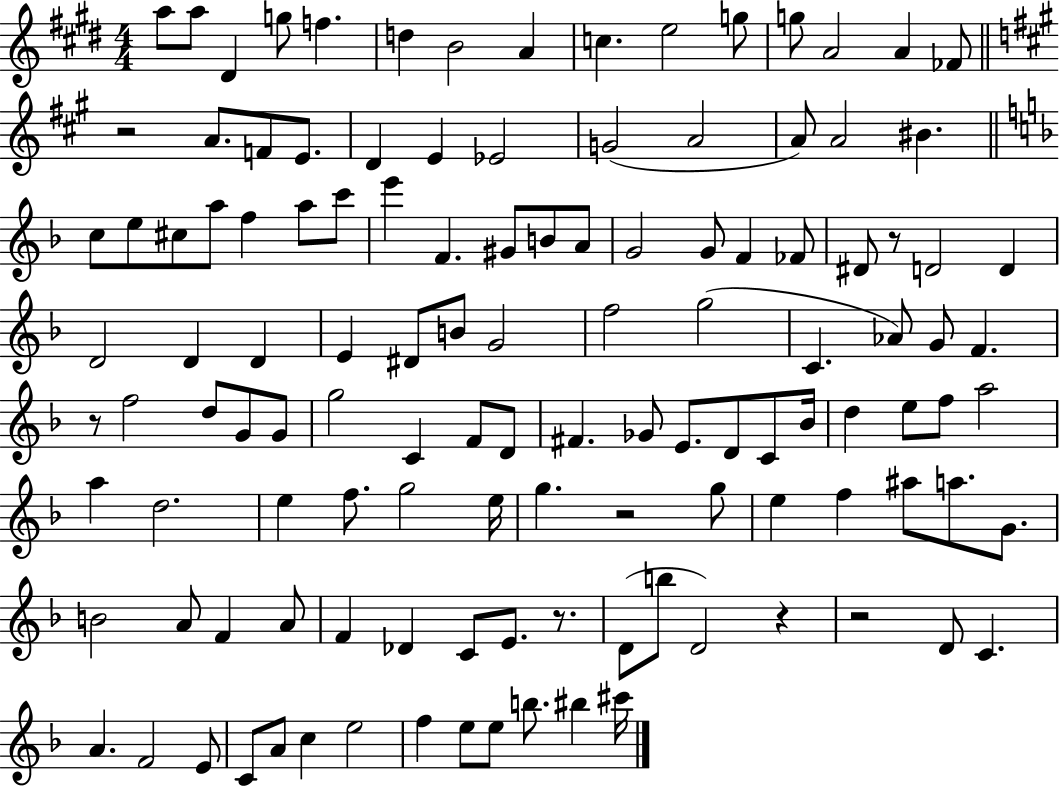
A5/e A5/e D#4/q G5/e F5/q. D5/q B4/h A4/q C5/q. E5/h G5/e G5/e A4/h A4/q Fb4/e R/h A4/e. F4/e E4/e. D4/q E4/q Eb4/h G4/h A4/h A4/e A4/h B#4/q. C5/e E5/e C#5/e A5/e F5/q A5/e C6/e E6/q F4/q. G#4/e B4/e A4/e G4/h G4/e F4/q Fb4/e D#4/e R/e D4/h D4/q D4/h D4/q D4/q E4/q D#4/e B4/e G4/h F5/h G5/h C4/q. Ab4/e G4/e F4/q. R/e F5/h D5/e G4/e G4/e G5/h C4/q F4/e D4/e F#4/q. Gb4/e E4/e. D4/e C4/e Bb4/s D5/q E5/e F5/e A5/h A5/q D5/h. E5/q F5/e. G5/h E5/s G5/q. R/h G5/e E5/q F5/q A#5/e A5/e. G4/e. B4/h A4/e F4/q A4/e F4/q Db4/q C4/e E4/e. R/e. D4/e B5/e D4/h R/q R/h D4/e C4/q. A4/q. F4/h E4/e C4/e A4/e C5/q E5/h F5/q E5/e E5/e B5/e. B#5/q C#6/s